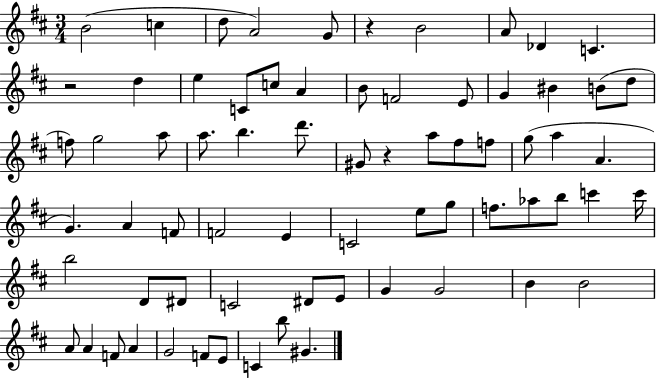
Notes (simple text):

B4/h C5/q D5/e A4/h G4/e R/q B4/h A4/e Db4/q C4/q. R/h D5/q E5/q C4/e C5/e A4/q B4/e F4/h E4/e G4/q B#4/q B4/e D5/e F5/e G5/h A5/e A5/e. B5/q. D6/e. G#4/e R/q A5/e F#5/e F5/e G5/e A5/q A4/q. G4/q. A4/q F4/e F4/h E4/q C4/h E5/e G5/e F5/e. Ab5/e B5/e C6/q C6/s B5/h D4/e D#4/e C4/h D#4/e E4/e G4/q G4/h B4/q B4/h A4/e A4/q F4/e A4/q G4/h F4/e E4/e C4/q B5/e G#4/q.